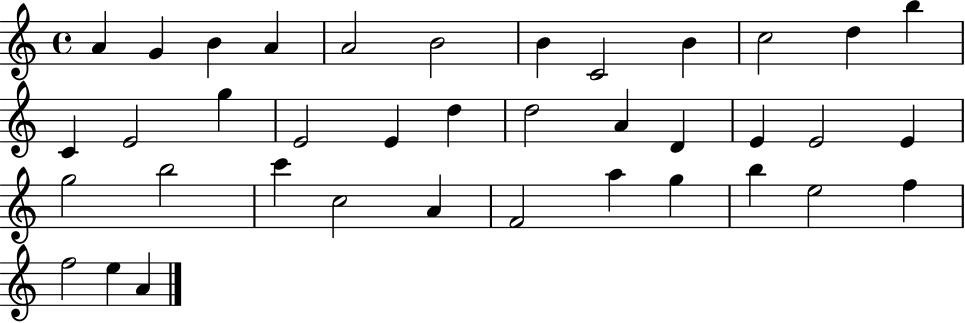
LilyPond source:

{
  \clef treble
  \time 4/4
  \defaultTimeSignature
  \key c \major
  a'4 g'4 b'4 a'4 | a'2 b'2 | b'4 c'2 b'4 | c''2 d''4 b''4 | \break c'4 e'2 g''4 | e'2 e'4 d''4 | d''2 a'4 d'4 | e'4 e'2 e'4 | \break g''2 b''2 | c'''4 c''2 a'4 | f'2 a''4 g''4 | b''4 e''2 f''4 | \break f''2 e''4 a'4 | \bar "|."
}